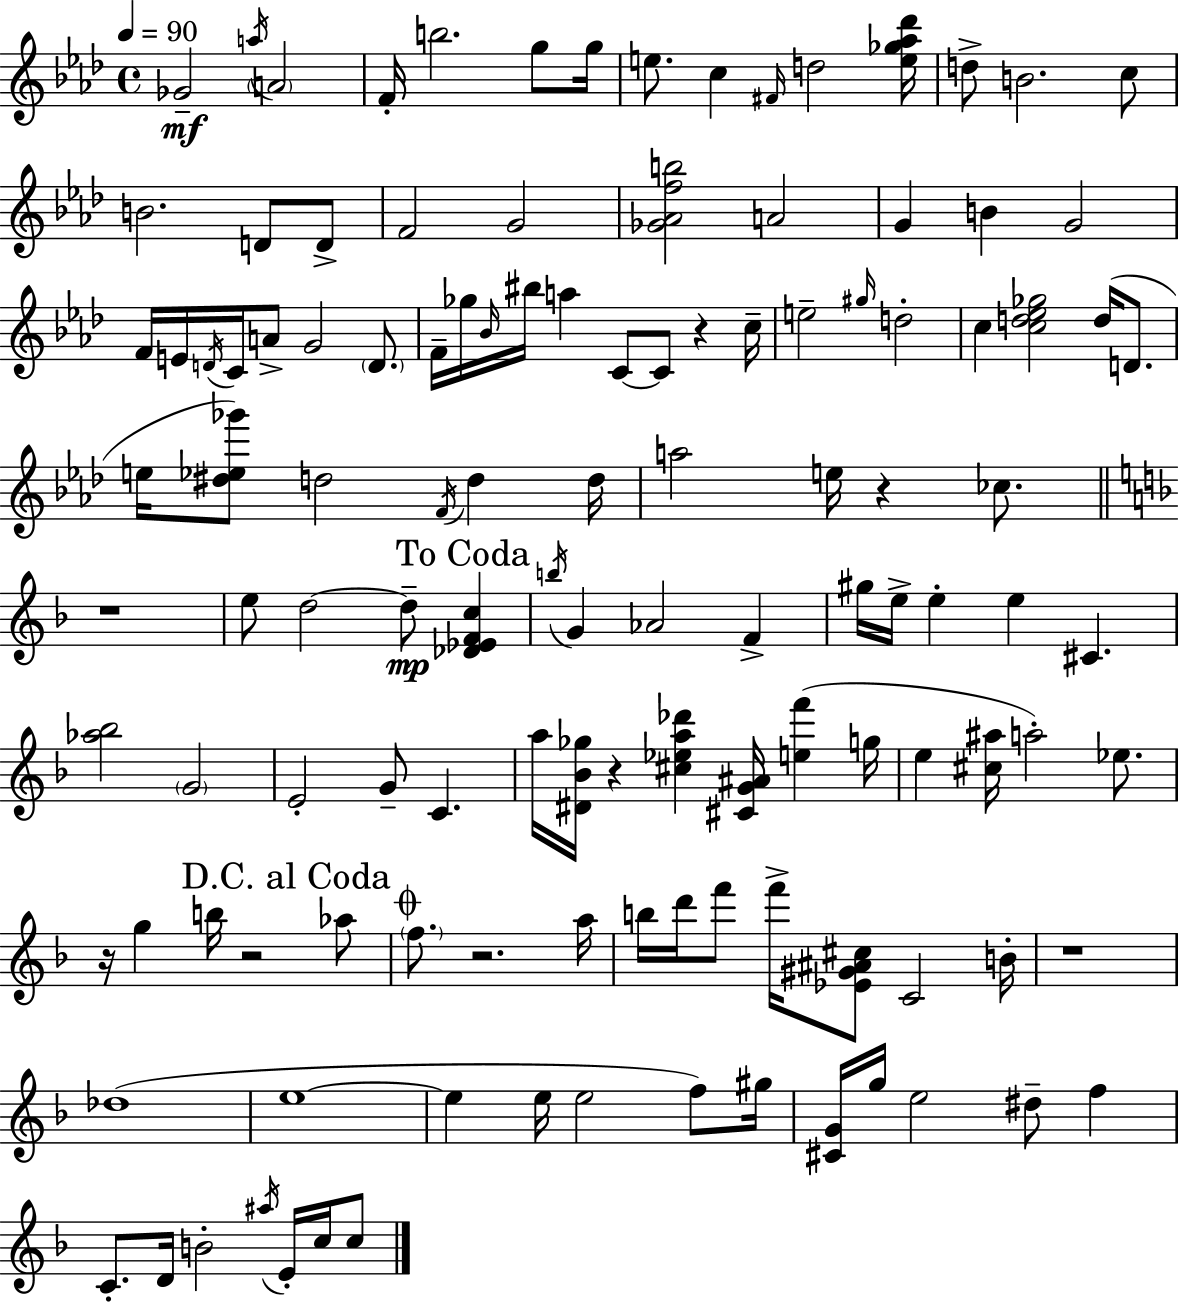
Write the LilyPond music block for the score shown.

{
  \clef treble
  \time 4/4
  \defaultTimeSignature
  \key f \minor
  \tempo 4 = 90
  ges'2--\mf \acciaccatura { a''16 } \parenthesize a'2 | f'16-. b''2. g''8 g''16 | e''8. c''4 \grace { fis'16 } d''2 <e'' ges'' aes'' des'''>16 | d''8-> b'2. c''8 | \break b'2. d'8 d'8-> | f'2 g'2 | <ges' aes' f'' b''>2 a'2 | g'4 b'4 g'2 | \break f'16 e'16 \acciaccatura { d'16 } c'16 a'8-> g'2 \parenthesize d'8. | f'16-- ges''16 \grace { bes'16 } bis''16 a''4 c'8~ c'8 r4 c''16-- | e''2-- \grace { gis''16 } d''2-. | c''4 <c'' d'' ees'' ges''>2 d''16( d'8. | \break e''16 <dis'' ees'' ges'''>8) d''2 \acciaccatura { f'16 } d''4 d''16 | a''2 e''16 r4 ces''8. | \bar "||" \break \key d \minor r1 | e''8 d''2~ d''8--\mp <des' ees' f' c''>4 | \once \override Score.RehearsalMark.break-visibility = #begin-of-line-invisible \once \override Score.RehearsalMark.self-alignment-X = #RIGHT \mark "To Coda" \acciaccatura { b''16 } g'4 aes'2 f'4-> | gis''16 e''16-> e''4-. e''4 cis'4. | \break <aes'' bes''>2 \parenthesize g'2 | e'2-. g'8-- c'4. | a''16 <dis' bes' ges''>16 r4 <cis'' ees'' a'' des'''>4 <cis' g' ais'>16 <e'' f'''>4( g''16 | e''4 <cis'' ais''>16 a''2-.) ees''8. | \break r16 g''4 b''16 r2 aes''8 | \once \override Score.RehearsalMark.break-visibility = #begin-of-line-invisible \once \override Score.RehearsalMark.self-alignment-X = #RIGHT \mark "D.C. al Coda" <>^\markup { \musicglyph "scripts.coda" } \parenthesize f''8. r2. a''16 | b''16 d'''16 f'''8 f'''16-> <ees' gis' ais' cis''>8 c'2 b'16-. | r1 | \break des''1( | e''1~ | e''4 e''16 e''2 f''8) gis''16 | <cis' g'>16 g''16 e''2 dis''8-- f''4 | \break c'8.-. d'16 b'2-. \acciaccatura { ais''16 } e'16-. c''16 c''8 | \bar "|."
}